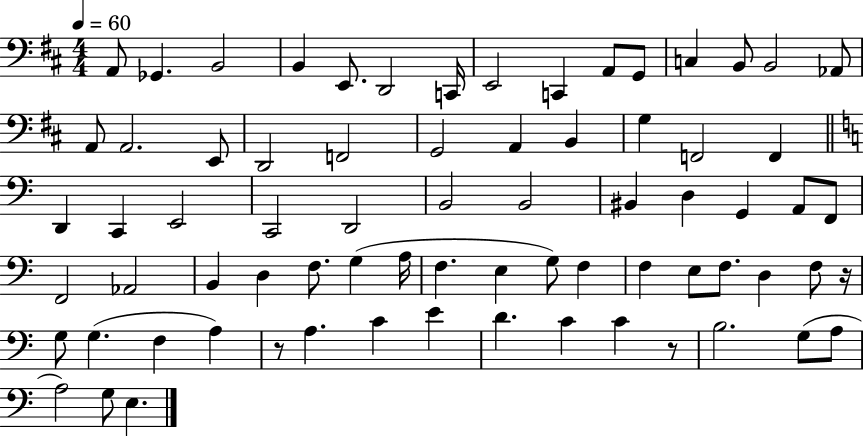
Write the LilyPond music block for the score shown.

{
  \clef bass
  \numericTimeSignature
  \time 4/4
  \key d \major
  \tempo 4 = 60
  a,8 ges,4. b,2 | b,4 e,8. d,2 c,16 | e,2 c,4 a,8 g,8 | c4 b,8 b,2 aes,8 | \break a,8 a,2. e,8 | d,2 f,2 | g,2 a,4 b,4 | g4 f,2 f,4 | \break \bar "||" \break \key c \major d,4 c,4 e,2 | c,2 d,2 | b,2 b,2 | bis,4 d4 g,4 a,8 f,8 | \break f,2 aes,2 | b,4 d4 f8. g4( a16 | f4. e4 g8) f4 | f4 e8 f8. d4 f8 r16 | \break g8 g4.( f4 a4) | r8 a4. c'4 e'4 | d'4. c'4 c'4 r8 | b2. g8( a8 | \break a2) g8 e4. | \bar "|."
}